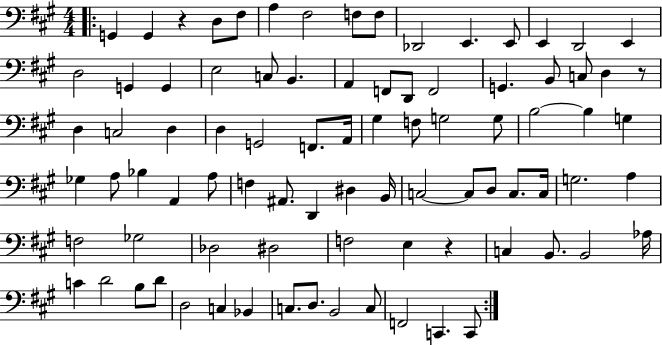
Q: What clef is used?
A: bass